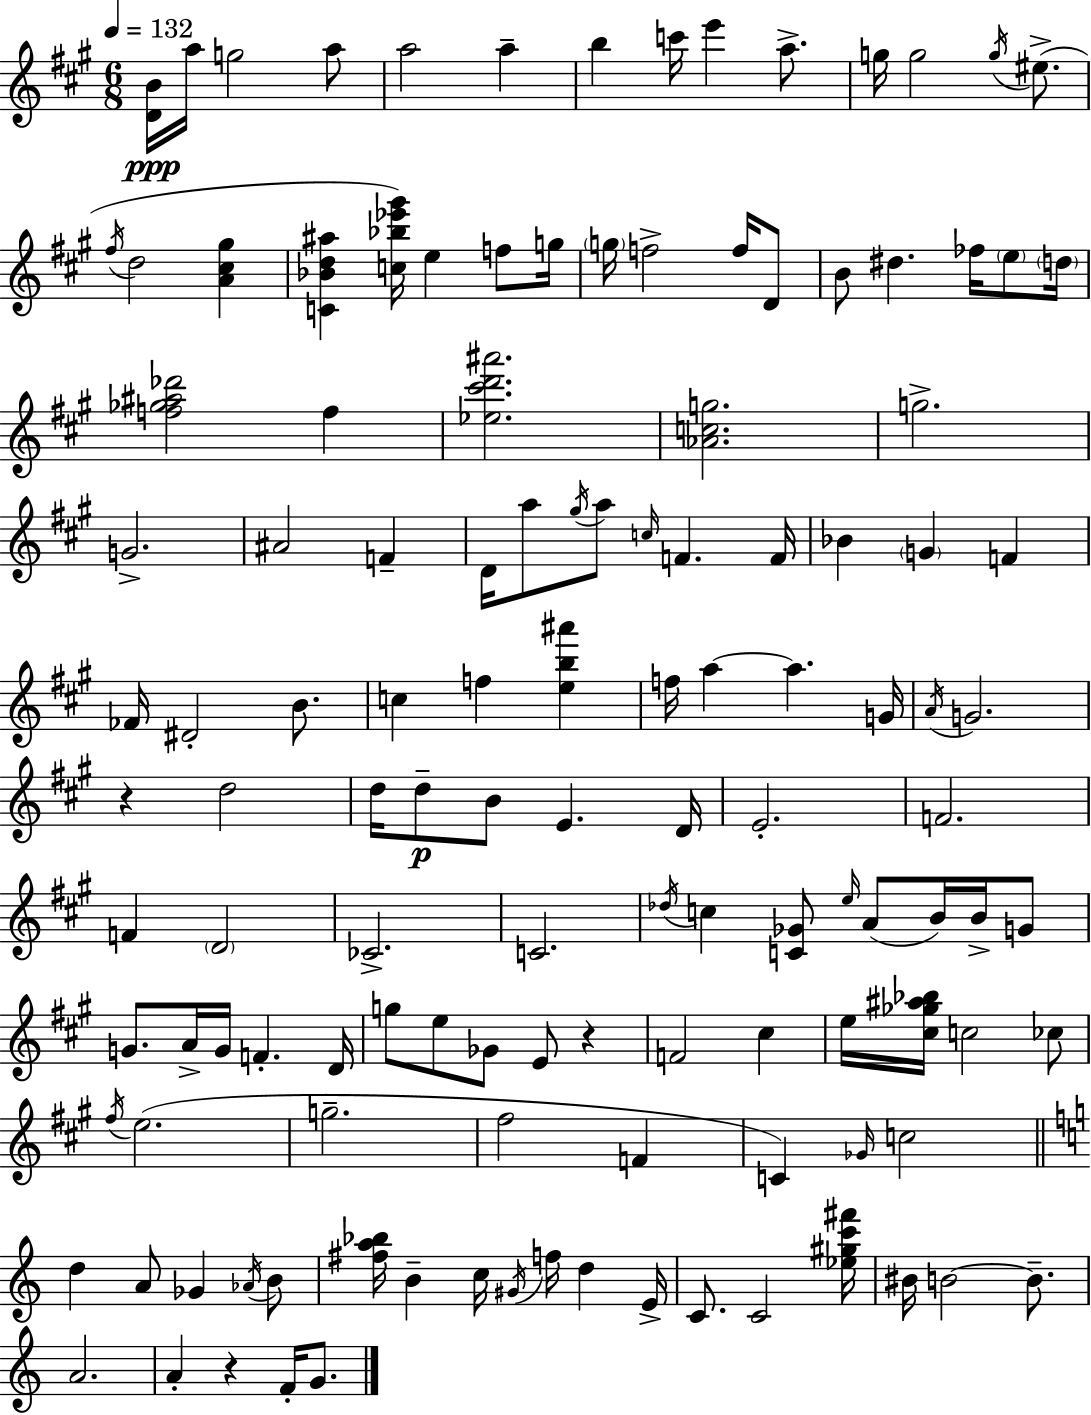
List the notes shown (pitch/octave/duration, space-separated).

[D4,B4]/s A5/s G5/h A5/e A5/h A5/q B5/q C6/s E6/q A5/e. G5/s G5/h {G5/s} E#5/e. {F#5/s} D5/h [A4,C#5,G#5]/q [C4,Bb4,D5,A#5]/q [C5,Bb5,Eb6,G#6]/s E5/q F5/e G5/s G5/s F5/h F5/s D4/e B4/e D#5/q. Fb5/s E5/e D5/s [F5,Gb5,A#5,Db6]/h F5/q [Eb5,C#6,D6,A#6]/h. [Ab4,C5,G5]/h. G5/h. G4/h. A#4/h F4/q D4/s A5/e {G#5/s} A5/e {C5/s} F4/q. F4/s Bb4/q G4/q F4/q Fb4/s D#4/h B4/e. C5/q F5/q [E5,B5,A#6]/q F5/s A5/q A5/q. G4/s {A4/s} G4/h. R/q D5/h D5/s D5/e B4/e E4/q. D4/s E4/h. F4/h. F4/q D4/h Cb4/h. C4/h. {Db5/s} C5/q [C4,Gb4]/e {E5/s} A4/e B4/s B4/s G4/e G4/e. A4/s G4/s F4/q. D4/s G5/e E5/e Gb4/e E4/e R/q F4/h C#5/q E5/s [C#5,Gb5,A#5,Bb5]/s C5/h Cb5/e {F#5/s} E5/h. G5/h. F#5/h F4/q C4/q {Gb4/s} C5/h D5/q A4/e Gb4/q {Ab4/s} B4/e [F#5,A5,Bb5]/s B4/q C5/s {G#4/s} F5/s D5/q E4/s C4/e. C4/h [Eb5,G#5,C6,F#6]/s B#4/s B4/h B4/e. A4/h. A4/q R/q F4/s G4/e.